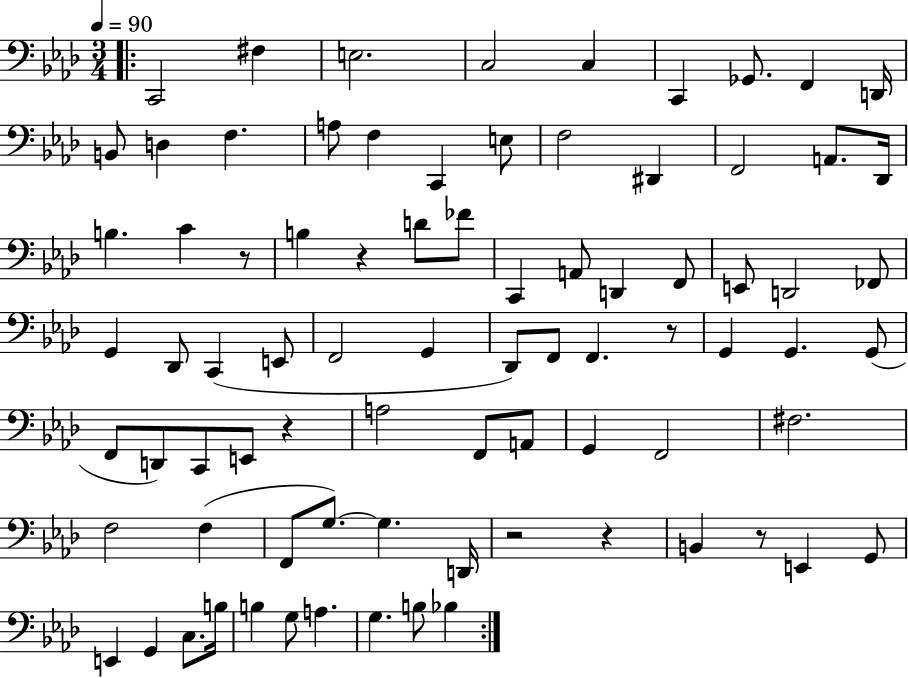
{
  \clef bass
  \numericTimeSignature
  \time 3/4
  \key aes \major
  \tempo 4 = 90
  \repeat volta 2 { \bar ".|:" c,2 fis4 | e2. | c2 c4 | c,4 ges,8. f,4 d,16 | \break b,8 d4 f4. | a8 f4 c,4 e8 | f2 dis,4 | f,2 a,8. des,16 | \break b4. c'4 r8 | b4 r4 d'8 fes'8 | c,4 a,8 d,4 f,8 | e,8 d,2 fes,8 | \break g,4 des,8 c,4( e,8 | f,2 g,4 | des,8) f,8 f,4. r8 | g,4 g,4. g,8( | \break f,8 d,8) c,8 e,8 r4 | a2 f,8 a,8 | g,4 f,2 | fis2. | \break f2 f4( | f,8 g8.~) g4. d,16 | r2 r4 | b,4 r8 e,4 g,8 | \break e,4 g,4 c8. b16 | b4 g8 a4. | g4. b8 bes4 | }
}